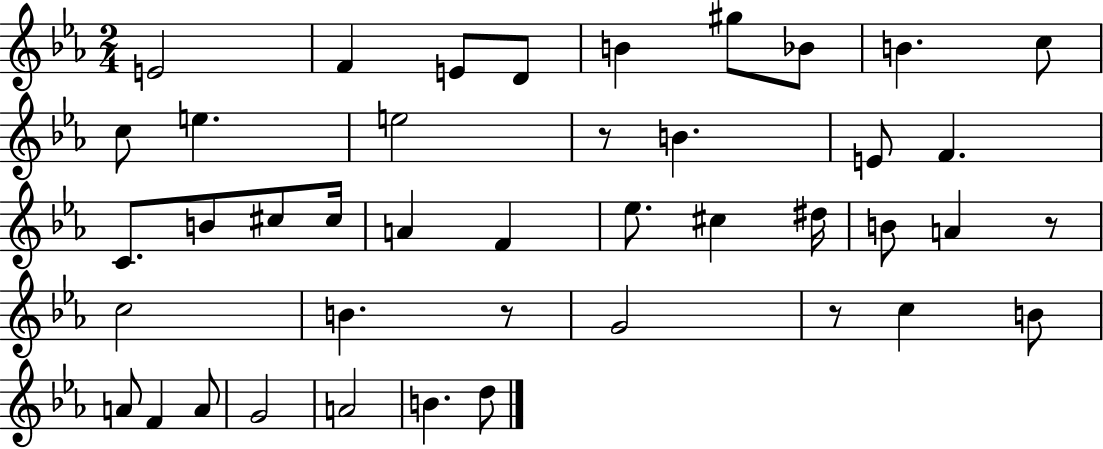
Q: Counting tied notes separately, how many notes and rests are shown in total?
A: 42